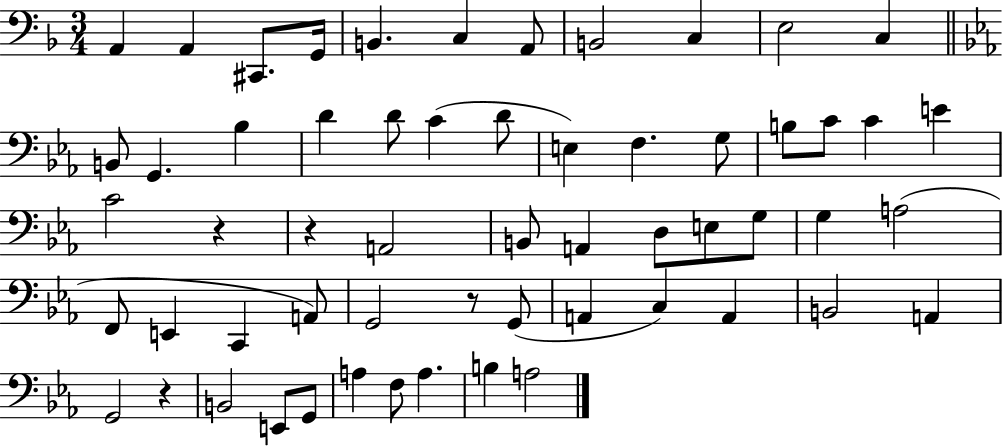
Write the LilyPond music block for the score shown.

{
  \clef bass
  \numericTimeSignature
  \time 3/4
  \key f \major
  a,4 a,4 cis,8. g,16 | b,4. c4 a,8 | b,2 c4 | e2 c4 | \break \bar "||" \break \key ees \major b,8 g,4. bes4 | d'4 d'8 c'4( d'8 | e4) f4. g8 | b8 c'8 c'4 e'4 | \break c'2 r4 | r4 a,2 | b,8 a,4 d8 e8 g8 | g4 a2( | \break f,8 e,4 c,4 a,8) | g,2 r8 g,8( | a,4 c4) a,4 | b,2 a,4 | \break g,2 r4 | b,2 e,8 g,8 | a4 f8 a4. | b4 a2 | \break \bar "|."
}